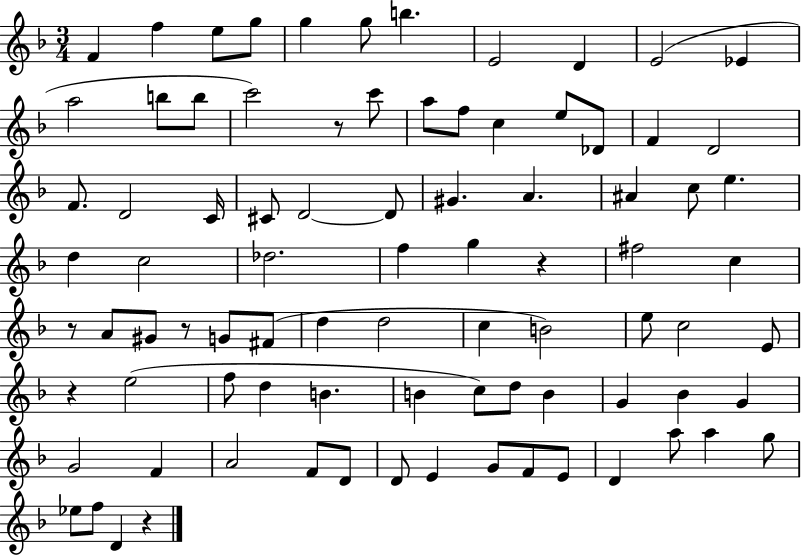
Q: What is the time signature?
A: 3/4